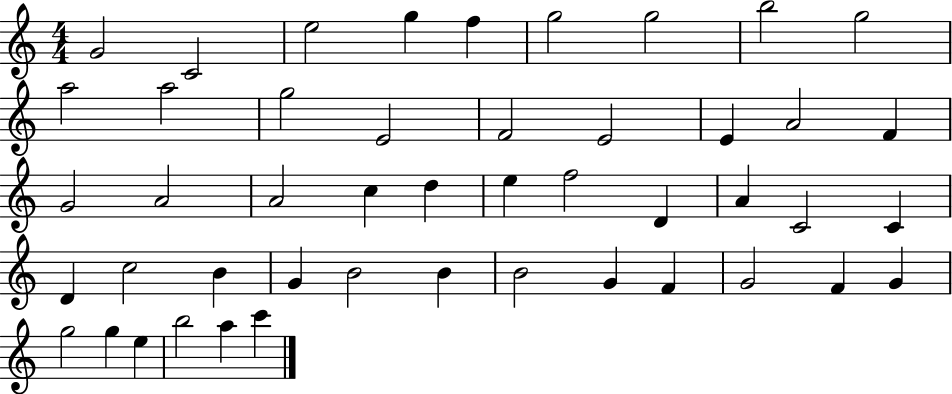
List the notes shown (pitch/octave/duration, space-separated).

G4/h C4/h E5/h G5/q F5/q G5/h G5/h B5/h G5/h A5/h A5/h G5/h E4/h F4/h E4/h E4/q A4/h F4/q G4/h A4/h A4/h C5/q D5/q E5/q F5/h D4/q A4/q C4/h C4/q D4/q C5/h B4/q G4/q B4/h B4/q B4/h G4/q F4/q G4/h F4/q G4/q G5/h G5/q E5/q B5/h A5/q C6/q